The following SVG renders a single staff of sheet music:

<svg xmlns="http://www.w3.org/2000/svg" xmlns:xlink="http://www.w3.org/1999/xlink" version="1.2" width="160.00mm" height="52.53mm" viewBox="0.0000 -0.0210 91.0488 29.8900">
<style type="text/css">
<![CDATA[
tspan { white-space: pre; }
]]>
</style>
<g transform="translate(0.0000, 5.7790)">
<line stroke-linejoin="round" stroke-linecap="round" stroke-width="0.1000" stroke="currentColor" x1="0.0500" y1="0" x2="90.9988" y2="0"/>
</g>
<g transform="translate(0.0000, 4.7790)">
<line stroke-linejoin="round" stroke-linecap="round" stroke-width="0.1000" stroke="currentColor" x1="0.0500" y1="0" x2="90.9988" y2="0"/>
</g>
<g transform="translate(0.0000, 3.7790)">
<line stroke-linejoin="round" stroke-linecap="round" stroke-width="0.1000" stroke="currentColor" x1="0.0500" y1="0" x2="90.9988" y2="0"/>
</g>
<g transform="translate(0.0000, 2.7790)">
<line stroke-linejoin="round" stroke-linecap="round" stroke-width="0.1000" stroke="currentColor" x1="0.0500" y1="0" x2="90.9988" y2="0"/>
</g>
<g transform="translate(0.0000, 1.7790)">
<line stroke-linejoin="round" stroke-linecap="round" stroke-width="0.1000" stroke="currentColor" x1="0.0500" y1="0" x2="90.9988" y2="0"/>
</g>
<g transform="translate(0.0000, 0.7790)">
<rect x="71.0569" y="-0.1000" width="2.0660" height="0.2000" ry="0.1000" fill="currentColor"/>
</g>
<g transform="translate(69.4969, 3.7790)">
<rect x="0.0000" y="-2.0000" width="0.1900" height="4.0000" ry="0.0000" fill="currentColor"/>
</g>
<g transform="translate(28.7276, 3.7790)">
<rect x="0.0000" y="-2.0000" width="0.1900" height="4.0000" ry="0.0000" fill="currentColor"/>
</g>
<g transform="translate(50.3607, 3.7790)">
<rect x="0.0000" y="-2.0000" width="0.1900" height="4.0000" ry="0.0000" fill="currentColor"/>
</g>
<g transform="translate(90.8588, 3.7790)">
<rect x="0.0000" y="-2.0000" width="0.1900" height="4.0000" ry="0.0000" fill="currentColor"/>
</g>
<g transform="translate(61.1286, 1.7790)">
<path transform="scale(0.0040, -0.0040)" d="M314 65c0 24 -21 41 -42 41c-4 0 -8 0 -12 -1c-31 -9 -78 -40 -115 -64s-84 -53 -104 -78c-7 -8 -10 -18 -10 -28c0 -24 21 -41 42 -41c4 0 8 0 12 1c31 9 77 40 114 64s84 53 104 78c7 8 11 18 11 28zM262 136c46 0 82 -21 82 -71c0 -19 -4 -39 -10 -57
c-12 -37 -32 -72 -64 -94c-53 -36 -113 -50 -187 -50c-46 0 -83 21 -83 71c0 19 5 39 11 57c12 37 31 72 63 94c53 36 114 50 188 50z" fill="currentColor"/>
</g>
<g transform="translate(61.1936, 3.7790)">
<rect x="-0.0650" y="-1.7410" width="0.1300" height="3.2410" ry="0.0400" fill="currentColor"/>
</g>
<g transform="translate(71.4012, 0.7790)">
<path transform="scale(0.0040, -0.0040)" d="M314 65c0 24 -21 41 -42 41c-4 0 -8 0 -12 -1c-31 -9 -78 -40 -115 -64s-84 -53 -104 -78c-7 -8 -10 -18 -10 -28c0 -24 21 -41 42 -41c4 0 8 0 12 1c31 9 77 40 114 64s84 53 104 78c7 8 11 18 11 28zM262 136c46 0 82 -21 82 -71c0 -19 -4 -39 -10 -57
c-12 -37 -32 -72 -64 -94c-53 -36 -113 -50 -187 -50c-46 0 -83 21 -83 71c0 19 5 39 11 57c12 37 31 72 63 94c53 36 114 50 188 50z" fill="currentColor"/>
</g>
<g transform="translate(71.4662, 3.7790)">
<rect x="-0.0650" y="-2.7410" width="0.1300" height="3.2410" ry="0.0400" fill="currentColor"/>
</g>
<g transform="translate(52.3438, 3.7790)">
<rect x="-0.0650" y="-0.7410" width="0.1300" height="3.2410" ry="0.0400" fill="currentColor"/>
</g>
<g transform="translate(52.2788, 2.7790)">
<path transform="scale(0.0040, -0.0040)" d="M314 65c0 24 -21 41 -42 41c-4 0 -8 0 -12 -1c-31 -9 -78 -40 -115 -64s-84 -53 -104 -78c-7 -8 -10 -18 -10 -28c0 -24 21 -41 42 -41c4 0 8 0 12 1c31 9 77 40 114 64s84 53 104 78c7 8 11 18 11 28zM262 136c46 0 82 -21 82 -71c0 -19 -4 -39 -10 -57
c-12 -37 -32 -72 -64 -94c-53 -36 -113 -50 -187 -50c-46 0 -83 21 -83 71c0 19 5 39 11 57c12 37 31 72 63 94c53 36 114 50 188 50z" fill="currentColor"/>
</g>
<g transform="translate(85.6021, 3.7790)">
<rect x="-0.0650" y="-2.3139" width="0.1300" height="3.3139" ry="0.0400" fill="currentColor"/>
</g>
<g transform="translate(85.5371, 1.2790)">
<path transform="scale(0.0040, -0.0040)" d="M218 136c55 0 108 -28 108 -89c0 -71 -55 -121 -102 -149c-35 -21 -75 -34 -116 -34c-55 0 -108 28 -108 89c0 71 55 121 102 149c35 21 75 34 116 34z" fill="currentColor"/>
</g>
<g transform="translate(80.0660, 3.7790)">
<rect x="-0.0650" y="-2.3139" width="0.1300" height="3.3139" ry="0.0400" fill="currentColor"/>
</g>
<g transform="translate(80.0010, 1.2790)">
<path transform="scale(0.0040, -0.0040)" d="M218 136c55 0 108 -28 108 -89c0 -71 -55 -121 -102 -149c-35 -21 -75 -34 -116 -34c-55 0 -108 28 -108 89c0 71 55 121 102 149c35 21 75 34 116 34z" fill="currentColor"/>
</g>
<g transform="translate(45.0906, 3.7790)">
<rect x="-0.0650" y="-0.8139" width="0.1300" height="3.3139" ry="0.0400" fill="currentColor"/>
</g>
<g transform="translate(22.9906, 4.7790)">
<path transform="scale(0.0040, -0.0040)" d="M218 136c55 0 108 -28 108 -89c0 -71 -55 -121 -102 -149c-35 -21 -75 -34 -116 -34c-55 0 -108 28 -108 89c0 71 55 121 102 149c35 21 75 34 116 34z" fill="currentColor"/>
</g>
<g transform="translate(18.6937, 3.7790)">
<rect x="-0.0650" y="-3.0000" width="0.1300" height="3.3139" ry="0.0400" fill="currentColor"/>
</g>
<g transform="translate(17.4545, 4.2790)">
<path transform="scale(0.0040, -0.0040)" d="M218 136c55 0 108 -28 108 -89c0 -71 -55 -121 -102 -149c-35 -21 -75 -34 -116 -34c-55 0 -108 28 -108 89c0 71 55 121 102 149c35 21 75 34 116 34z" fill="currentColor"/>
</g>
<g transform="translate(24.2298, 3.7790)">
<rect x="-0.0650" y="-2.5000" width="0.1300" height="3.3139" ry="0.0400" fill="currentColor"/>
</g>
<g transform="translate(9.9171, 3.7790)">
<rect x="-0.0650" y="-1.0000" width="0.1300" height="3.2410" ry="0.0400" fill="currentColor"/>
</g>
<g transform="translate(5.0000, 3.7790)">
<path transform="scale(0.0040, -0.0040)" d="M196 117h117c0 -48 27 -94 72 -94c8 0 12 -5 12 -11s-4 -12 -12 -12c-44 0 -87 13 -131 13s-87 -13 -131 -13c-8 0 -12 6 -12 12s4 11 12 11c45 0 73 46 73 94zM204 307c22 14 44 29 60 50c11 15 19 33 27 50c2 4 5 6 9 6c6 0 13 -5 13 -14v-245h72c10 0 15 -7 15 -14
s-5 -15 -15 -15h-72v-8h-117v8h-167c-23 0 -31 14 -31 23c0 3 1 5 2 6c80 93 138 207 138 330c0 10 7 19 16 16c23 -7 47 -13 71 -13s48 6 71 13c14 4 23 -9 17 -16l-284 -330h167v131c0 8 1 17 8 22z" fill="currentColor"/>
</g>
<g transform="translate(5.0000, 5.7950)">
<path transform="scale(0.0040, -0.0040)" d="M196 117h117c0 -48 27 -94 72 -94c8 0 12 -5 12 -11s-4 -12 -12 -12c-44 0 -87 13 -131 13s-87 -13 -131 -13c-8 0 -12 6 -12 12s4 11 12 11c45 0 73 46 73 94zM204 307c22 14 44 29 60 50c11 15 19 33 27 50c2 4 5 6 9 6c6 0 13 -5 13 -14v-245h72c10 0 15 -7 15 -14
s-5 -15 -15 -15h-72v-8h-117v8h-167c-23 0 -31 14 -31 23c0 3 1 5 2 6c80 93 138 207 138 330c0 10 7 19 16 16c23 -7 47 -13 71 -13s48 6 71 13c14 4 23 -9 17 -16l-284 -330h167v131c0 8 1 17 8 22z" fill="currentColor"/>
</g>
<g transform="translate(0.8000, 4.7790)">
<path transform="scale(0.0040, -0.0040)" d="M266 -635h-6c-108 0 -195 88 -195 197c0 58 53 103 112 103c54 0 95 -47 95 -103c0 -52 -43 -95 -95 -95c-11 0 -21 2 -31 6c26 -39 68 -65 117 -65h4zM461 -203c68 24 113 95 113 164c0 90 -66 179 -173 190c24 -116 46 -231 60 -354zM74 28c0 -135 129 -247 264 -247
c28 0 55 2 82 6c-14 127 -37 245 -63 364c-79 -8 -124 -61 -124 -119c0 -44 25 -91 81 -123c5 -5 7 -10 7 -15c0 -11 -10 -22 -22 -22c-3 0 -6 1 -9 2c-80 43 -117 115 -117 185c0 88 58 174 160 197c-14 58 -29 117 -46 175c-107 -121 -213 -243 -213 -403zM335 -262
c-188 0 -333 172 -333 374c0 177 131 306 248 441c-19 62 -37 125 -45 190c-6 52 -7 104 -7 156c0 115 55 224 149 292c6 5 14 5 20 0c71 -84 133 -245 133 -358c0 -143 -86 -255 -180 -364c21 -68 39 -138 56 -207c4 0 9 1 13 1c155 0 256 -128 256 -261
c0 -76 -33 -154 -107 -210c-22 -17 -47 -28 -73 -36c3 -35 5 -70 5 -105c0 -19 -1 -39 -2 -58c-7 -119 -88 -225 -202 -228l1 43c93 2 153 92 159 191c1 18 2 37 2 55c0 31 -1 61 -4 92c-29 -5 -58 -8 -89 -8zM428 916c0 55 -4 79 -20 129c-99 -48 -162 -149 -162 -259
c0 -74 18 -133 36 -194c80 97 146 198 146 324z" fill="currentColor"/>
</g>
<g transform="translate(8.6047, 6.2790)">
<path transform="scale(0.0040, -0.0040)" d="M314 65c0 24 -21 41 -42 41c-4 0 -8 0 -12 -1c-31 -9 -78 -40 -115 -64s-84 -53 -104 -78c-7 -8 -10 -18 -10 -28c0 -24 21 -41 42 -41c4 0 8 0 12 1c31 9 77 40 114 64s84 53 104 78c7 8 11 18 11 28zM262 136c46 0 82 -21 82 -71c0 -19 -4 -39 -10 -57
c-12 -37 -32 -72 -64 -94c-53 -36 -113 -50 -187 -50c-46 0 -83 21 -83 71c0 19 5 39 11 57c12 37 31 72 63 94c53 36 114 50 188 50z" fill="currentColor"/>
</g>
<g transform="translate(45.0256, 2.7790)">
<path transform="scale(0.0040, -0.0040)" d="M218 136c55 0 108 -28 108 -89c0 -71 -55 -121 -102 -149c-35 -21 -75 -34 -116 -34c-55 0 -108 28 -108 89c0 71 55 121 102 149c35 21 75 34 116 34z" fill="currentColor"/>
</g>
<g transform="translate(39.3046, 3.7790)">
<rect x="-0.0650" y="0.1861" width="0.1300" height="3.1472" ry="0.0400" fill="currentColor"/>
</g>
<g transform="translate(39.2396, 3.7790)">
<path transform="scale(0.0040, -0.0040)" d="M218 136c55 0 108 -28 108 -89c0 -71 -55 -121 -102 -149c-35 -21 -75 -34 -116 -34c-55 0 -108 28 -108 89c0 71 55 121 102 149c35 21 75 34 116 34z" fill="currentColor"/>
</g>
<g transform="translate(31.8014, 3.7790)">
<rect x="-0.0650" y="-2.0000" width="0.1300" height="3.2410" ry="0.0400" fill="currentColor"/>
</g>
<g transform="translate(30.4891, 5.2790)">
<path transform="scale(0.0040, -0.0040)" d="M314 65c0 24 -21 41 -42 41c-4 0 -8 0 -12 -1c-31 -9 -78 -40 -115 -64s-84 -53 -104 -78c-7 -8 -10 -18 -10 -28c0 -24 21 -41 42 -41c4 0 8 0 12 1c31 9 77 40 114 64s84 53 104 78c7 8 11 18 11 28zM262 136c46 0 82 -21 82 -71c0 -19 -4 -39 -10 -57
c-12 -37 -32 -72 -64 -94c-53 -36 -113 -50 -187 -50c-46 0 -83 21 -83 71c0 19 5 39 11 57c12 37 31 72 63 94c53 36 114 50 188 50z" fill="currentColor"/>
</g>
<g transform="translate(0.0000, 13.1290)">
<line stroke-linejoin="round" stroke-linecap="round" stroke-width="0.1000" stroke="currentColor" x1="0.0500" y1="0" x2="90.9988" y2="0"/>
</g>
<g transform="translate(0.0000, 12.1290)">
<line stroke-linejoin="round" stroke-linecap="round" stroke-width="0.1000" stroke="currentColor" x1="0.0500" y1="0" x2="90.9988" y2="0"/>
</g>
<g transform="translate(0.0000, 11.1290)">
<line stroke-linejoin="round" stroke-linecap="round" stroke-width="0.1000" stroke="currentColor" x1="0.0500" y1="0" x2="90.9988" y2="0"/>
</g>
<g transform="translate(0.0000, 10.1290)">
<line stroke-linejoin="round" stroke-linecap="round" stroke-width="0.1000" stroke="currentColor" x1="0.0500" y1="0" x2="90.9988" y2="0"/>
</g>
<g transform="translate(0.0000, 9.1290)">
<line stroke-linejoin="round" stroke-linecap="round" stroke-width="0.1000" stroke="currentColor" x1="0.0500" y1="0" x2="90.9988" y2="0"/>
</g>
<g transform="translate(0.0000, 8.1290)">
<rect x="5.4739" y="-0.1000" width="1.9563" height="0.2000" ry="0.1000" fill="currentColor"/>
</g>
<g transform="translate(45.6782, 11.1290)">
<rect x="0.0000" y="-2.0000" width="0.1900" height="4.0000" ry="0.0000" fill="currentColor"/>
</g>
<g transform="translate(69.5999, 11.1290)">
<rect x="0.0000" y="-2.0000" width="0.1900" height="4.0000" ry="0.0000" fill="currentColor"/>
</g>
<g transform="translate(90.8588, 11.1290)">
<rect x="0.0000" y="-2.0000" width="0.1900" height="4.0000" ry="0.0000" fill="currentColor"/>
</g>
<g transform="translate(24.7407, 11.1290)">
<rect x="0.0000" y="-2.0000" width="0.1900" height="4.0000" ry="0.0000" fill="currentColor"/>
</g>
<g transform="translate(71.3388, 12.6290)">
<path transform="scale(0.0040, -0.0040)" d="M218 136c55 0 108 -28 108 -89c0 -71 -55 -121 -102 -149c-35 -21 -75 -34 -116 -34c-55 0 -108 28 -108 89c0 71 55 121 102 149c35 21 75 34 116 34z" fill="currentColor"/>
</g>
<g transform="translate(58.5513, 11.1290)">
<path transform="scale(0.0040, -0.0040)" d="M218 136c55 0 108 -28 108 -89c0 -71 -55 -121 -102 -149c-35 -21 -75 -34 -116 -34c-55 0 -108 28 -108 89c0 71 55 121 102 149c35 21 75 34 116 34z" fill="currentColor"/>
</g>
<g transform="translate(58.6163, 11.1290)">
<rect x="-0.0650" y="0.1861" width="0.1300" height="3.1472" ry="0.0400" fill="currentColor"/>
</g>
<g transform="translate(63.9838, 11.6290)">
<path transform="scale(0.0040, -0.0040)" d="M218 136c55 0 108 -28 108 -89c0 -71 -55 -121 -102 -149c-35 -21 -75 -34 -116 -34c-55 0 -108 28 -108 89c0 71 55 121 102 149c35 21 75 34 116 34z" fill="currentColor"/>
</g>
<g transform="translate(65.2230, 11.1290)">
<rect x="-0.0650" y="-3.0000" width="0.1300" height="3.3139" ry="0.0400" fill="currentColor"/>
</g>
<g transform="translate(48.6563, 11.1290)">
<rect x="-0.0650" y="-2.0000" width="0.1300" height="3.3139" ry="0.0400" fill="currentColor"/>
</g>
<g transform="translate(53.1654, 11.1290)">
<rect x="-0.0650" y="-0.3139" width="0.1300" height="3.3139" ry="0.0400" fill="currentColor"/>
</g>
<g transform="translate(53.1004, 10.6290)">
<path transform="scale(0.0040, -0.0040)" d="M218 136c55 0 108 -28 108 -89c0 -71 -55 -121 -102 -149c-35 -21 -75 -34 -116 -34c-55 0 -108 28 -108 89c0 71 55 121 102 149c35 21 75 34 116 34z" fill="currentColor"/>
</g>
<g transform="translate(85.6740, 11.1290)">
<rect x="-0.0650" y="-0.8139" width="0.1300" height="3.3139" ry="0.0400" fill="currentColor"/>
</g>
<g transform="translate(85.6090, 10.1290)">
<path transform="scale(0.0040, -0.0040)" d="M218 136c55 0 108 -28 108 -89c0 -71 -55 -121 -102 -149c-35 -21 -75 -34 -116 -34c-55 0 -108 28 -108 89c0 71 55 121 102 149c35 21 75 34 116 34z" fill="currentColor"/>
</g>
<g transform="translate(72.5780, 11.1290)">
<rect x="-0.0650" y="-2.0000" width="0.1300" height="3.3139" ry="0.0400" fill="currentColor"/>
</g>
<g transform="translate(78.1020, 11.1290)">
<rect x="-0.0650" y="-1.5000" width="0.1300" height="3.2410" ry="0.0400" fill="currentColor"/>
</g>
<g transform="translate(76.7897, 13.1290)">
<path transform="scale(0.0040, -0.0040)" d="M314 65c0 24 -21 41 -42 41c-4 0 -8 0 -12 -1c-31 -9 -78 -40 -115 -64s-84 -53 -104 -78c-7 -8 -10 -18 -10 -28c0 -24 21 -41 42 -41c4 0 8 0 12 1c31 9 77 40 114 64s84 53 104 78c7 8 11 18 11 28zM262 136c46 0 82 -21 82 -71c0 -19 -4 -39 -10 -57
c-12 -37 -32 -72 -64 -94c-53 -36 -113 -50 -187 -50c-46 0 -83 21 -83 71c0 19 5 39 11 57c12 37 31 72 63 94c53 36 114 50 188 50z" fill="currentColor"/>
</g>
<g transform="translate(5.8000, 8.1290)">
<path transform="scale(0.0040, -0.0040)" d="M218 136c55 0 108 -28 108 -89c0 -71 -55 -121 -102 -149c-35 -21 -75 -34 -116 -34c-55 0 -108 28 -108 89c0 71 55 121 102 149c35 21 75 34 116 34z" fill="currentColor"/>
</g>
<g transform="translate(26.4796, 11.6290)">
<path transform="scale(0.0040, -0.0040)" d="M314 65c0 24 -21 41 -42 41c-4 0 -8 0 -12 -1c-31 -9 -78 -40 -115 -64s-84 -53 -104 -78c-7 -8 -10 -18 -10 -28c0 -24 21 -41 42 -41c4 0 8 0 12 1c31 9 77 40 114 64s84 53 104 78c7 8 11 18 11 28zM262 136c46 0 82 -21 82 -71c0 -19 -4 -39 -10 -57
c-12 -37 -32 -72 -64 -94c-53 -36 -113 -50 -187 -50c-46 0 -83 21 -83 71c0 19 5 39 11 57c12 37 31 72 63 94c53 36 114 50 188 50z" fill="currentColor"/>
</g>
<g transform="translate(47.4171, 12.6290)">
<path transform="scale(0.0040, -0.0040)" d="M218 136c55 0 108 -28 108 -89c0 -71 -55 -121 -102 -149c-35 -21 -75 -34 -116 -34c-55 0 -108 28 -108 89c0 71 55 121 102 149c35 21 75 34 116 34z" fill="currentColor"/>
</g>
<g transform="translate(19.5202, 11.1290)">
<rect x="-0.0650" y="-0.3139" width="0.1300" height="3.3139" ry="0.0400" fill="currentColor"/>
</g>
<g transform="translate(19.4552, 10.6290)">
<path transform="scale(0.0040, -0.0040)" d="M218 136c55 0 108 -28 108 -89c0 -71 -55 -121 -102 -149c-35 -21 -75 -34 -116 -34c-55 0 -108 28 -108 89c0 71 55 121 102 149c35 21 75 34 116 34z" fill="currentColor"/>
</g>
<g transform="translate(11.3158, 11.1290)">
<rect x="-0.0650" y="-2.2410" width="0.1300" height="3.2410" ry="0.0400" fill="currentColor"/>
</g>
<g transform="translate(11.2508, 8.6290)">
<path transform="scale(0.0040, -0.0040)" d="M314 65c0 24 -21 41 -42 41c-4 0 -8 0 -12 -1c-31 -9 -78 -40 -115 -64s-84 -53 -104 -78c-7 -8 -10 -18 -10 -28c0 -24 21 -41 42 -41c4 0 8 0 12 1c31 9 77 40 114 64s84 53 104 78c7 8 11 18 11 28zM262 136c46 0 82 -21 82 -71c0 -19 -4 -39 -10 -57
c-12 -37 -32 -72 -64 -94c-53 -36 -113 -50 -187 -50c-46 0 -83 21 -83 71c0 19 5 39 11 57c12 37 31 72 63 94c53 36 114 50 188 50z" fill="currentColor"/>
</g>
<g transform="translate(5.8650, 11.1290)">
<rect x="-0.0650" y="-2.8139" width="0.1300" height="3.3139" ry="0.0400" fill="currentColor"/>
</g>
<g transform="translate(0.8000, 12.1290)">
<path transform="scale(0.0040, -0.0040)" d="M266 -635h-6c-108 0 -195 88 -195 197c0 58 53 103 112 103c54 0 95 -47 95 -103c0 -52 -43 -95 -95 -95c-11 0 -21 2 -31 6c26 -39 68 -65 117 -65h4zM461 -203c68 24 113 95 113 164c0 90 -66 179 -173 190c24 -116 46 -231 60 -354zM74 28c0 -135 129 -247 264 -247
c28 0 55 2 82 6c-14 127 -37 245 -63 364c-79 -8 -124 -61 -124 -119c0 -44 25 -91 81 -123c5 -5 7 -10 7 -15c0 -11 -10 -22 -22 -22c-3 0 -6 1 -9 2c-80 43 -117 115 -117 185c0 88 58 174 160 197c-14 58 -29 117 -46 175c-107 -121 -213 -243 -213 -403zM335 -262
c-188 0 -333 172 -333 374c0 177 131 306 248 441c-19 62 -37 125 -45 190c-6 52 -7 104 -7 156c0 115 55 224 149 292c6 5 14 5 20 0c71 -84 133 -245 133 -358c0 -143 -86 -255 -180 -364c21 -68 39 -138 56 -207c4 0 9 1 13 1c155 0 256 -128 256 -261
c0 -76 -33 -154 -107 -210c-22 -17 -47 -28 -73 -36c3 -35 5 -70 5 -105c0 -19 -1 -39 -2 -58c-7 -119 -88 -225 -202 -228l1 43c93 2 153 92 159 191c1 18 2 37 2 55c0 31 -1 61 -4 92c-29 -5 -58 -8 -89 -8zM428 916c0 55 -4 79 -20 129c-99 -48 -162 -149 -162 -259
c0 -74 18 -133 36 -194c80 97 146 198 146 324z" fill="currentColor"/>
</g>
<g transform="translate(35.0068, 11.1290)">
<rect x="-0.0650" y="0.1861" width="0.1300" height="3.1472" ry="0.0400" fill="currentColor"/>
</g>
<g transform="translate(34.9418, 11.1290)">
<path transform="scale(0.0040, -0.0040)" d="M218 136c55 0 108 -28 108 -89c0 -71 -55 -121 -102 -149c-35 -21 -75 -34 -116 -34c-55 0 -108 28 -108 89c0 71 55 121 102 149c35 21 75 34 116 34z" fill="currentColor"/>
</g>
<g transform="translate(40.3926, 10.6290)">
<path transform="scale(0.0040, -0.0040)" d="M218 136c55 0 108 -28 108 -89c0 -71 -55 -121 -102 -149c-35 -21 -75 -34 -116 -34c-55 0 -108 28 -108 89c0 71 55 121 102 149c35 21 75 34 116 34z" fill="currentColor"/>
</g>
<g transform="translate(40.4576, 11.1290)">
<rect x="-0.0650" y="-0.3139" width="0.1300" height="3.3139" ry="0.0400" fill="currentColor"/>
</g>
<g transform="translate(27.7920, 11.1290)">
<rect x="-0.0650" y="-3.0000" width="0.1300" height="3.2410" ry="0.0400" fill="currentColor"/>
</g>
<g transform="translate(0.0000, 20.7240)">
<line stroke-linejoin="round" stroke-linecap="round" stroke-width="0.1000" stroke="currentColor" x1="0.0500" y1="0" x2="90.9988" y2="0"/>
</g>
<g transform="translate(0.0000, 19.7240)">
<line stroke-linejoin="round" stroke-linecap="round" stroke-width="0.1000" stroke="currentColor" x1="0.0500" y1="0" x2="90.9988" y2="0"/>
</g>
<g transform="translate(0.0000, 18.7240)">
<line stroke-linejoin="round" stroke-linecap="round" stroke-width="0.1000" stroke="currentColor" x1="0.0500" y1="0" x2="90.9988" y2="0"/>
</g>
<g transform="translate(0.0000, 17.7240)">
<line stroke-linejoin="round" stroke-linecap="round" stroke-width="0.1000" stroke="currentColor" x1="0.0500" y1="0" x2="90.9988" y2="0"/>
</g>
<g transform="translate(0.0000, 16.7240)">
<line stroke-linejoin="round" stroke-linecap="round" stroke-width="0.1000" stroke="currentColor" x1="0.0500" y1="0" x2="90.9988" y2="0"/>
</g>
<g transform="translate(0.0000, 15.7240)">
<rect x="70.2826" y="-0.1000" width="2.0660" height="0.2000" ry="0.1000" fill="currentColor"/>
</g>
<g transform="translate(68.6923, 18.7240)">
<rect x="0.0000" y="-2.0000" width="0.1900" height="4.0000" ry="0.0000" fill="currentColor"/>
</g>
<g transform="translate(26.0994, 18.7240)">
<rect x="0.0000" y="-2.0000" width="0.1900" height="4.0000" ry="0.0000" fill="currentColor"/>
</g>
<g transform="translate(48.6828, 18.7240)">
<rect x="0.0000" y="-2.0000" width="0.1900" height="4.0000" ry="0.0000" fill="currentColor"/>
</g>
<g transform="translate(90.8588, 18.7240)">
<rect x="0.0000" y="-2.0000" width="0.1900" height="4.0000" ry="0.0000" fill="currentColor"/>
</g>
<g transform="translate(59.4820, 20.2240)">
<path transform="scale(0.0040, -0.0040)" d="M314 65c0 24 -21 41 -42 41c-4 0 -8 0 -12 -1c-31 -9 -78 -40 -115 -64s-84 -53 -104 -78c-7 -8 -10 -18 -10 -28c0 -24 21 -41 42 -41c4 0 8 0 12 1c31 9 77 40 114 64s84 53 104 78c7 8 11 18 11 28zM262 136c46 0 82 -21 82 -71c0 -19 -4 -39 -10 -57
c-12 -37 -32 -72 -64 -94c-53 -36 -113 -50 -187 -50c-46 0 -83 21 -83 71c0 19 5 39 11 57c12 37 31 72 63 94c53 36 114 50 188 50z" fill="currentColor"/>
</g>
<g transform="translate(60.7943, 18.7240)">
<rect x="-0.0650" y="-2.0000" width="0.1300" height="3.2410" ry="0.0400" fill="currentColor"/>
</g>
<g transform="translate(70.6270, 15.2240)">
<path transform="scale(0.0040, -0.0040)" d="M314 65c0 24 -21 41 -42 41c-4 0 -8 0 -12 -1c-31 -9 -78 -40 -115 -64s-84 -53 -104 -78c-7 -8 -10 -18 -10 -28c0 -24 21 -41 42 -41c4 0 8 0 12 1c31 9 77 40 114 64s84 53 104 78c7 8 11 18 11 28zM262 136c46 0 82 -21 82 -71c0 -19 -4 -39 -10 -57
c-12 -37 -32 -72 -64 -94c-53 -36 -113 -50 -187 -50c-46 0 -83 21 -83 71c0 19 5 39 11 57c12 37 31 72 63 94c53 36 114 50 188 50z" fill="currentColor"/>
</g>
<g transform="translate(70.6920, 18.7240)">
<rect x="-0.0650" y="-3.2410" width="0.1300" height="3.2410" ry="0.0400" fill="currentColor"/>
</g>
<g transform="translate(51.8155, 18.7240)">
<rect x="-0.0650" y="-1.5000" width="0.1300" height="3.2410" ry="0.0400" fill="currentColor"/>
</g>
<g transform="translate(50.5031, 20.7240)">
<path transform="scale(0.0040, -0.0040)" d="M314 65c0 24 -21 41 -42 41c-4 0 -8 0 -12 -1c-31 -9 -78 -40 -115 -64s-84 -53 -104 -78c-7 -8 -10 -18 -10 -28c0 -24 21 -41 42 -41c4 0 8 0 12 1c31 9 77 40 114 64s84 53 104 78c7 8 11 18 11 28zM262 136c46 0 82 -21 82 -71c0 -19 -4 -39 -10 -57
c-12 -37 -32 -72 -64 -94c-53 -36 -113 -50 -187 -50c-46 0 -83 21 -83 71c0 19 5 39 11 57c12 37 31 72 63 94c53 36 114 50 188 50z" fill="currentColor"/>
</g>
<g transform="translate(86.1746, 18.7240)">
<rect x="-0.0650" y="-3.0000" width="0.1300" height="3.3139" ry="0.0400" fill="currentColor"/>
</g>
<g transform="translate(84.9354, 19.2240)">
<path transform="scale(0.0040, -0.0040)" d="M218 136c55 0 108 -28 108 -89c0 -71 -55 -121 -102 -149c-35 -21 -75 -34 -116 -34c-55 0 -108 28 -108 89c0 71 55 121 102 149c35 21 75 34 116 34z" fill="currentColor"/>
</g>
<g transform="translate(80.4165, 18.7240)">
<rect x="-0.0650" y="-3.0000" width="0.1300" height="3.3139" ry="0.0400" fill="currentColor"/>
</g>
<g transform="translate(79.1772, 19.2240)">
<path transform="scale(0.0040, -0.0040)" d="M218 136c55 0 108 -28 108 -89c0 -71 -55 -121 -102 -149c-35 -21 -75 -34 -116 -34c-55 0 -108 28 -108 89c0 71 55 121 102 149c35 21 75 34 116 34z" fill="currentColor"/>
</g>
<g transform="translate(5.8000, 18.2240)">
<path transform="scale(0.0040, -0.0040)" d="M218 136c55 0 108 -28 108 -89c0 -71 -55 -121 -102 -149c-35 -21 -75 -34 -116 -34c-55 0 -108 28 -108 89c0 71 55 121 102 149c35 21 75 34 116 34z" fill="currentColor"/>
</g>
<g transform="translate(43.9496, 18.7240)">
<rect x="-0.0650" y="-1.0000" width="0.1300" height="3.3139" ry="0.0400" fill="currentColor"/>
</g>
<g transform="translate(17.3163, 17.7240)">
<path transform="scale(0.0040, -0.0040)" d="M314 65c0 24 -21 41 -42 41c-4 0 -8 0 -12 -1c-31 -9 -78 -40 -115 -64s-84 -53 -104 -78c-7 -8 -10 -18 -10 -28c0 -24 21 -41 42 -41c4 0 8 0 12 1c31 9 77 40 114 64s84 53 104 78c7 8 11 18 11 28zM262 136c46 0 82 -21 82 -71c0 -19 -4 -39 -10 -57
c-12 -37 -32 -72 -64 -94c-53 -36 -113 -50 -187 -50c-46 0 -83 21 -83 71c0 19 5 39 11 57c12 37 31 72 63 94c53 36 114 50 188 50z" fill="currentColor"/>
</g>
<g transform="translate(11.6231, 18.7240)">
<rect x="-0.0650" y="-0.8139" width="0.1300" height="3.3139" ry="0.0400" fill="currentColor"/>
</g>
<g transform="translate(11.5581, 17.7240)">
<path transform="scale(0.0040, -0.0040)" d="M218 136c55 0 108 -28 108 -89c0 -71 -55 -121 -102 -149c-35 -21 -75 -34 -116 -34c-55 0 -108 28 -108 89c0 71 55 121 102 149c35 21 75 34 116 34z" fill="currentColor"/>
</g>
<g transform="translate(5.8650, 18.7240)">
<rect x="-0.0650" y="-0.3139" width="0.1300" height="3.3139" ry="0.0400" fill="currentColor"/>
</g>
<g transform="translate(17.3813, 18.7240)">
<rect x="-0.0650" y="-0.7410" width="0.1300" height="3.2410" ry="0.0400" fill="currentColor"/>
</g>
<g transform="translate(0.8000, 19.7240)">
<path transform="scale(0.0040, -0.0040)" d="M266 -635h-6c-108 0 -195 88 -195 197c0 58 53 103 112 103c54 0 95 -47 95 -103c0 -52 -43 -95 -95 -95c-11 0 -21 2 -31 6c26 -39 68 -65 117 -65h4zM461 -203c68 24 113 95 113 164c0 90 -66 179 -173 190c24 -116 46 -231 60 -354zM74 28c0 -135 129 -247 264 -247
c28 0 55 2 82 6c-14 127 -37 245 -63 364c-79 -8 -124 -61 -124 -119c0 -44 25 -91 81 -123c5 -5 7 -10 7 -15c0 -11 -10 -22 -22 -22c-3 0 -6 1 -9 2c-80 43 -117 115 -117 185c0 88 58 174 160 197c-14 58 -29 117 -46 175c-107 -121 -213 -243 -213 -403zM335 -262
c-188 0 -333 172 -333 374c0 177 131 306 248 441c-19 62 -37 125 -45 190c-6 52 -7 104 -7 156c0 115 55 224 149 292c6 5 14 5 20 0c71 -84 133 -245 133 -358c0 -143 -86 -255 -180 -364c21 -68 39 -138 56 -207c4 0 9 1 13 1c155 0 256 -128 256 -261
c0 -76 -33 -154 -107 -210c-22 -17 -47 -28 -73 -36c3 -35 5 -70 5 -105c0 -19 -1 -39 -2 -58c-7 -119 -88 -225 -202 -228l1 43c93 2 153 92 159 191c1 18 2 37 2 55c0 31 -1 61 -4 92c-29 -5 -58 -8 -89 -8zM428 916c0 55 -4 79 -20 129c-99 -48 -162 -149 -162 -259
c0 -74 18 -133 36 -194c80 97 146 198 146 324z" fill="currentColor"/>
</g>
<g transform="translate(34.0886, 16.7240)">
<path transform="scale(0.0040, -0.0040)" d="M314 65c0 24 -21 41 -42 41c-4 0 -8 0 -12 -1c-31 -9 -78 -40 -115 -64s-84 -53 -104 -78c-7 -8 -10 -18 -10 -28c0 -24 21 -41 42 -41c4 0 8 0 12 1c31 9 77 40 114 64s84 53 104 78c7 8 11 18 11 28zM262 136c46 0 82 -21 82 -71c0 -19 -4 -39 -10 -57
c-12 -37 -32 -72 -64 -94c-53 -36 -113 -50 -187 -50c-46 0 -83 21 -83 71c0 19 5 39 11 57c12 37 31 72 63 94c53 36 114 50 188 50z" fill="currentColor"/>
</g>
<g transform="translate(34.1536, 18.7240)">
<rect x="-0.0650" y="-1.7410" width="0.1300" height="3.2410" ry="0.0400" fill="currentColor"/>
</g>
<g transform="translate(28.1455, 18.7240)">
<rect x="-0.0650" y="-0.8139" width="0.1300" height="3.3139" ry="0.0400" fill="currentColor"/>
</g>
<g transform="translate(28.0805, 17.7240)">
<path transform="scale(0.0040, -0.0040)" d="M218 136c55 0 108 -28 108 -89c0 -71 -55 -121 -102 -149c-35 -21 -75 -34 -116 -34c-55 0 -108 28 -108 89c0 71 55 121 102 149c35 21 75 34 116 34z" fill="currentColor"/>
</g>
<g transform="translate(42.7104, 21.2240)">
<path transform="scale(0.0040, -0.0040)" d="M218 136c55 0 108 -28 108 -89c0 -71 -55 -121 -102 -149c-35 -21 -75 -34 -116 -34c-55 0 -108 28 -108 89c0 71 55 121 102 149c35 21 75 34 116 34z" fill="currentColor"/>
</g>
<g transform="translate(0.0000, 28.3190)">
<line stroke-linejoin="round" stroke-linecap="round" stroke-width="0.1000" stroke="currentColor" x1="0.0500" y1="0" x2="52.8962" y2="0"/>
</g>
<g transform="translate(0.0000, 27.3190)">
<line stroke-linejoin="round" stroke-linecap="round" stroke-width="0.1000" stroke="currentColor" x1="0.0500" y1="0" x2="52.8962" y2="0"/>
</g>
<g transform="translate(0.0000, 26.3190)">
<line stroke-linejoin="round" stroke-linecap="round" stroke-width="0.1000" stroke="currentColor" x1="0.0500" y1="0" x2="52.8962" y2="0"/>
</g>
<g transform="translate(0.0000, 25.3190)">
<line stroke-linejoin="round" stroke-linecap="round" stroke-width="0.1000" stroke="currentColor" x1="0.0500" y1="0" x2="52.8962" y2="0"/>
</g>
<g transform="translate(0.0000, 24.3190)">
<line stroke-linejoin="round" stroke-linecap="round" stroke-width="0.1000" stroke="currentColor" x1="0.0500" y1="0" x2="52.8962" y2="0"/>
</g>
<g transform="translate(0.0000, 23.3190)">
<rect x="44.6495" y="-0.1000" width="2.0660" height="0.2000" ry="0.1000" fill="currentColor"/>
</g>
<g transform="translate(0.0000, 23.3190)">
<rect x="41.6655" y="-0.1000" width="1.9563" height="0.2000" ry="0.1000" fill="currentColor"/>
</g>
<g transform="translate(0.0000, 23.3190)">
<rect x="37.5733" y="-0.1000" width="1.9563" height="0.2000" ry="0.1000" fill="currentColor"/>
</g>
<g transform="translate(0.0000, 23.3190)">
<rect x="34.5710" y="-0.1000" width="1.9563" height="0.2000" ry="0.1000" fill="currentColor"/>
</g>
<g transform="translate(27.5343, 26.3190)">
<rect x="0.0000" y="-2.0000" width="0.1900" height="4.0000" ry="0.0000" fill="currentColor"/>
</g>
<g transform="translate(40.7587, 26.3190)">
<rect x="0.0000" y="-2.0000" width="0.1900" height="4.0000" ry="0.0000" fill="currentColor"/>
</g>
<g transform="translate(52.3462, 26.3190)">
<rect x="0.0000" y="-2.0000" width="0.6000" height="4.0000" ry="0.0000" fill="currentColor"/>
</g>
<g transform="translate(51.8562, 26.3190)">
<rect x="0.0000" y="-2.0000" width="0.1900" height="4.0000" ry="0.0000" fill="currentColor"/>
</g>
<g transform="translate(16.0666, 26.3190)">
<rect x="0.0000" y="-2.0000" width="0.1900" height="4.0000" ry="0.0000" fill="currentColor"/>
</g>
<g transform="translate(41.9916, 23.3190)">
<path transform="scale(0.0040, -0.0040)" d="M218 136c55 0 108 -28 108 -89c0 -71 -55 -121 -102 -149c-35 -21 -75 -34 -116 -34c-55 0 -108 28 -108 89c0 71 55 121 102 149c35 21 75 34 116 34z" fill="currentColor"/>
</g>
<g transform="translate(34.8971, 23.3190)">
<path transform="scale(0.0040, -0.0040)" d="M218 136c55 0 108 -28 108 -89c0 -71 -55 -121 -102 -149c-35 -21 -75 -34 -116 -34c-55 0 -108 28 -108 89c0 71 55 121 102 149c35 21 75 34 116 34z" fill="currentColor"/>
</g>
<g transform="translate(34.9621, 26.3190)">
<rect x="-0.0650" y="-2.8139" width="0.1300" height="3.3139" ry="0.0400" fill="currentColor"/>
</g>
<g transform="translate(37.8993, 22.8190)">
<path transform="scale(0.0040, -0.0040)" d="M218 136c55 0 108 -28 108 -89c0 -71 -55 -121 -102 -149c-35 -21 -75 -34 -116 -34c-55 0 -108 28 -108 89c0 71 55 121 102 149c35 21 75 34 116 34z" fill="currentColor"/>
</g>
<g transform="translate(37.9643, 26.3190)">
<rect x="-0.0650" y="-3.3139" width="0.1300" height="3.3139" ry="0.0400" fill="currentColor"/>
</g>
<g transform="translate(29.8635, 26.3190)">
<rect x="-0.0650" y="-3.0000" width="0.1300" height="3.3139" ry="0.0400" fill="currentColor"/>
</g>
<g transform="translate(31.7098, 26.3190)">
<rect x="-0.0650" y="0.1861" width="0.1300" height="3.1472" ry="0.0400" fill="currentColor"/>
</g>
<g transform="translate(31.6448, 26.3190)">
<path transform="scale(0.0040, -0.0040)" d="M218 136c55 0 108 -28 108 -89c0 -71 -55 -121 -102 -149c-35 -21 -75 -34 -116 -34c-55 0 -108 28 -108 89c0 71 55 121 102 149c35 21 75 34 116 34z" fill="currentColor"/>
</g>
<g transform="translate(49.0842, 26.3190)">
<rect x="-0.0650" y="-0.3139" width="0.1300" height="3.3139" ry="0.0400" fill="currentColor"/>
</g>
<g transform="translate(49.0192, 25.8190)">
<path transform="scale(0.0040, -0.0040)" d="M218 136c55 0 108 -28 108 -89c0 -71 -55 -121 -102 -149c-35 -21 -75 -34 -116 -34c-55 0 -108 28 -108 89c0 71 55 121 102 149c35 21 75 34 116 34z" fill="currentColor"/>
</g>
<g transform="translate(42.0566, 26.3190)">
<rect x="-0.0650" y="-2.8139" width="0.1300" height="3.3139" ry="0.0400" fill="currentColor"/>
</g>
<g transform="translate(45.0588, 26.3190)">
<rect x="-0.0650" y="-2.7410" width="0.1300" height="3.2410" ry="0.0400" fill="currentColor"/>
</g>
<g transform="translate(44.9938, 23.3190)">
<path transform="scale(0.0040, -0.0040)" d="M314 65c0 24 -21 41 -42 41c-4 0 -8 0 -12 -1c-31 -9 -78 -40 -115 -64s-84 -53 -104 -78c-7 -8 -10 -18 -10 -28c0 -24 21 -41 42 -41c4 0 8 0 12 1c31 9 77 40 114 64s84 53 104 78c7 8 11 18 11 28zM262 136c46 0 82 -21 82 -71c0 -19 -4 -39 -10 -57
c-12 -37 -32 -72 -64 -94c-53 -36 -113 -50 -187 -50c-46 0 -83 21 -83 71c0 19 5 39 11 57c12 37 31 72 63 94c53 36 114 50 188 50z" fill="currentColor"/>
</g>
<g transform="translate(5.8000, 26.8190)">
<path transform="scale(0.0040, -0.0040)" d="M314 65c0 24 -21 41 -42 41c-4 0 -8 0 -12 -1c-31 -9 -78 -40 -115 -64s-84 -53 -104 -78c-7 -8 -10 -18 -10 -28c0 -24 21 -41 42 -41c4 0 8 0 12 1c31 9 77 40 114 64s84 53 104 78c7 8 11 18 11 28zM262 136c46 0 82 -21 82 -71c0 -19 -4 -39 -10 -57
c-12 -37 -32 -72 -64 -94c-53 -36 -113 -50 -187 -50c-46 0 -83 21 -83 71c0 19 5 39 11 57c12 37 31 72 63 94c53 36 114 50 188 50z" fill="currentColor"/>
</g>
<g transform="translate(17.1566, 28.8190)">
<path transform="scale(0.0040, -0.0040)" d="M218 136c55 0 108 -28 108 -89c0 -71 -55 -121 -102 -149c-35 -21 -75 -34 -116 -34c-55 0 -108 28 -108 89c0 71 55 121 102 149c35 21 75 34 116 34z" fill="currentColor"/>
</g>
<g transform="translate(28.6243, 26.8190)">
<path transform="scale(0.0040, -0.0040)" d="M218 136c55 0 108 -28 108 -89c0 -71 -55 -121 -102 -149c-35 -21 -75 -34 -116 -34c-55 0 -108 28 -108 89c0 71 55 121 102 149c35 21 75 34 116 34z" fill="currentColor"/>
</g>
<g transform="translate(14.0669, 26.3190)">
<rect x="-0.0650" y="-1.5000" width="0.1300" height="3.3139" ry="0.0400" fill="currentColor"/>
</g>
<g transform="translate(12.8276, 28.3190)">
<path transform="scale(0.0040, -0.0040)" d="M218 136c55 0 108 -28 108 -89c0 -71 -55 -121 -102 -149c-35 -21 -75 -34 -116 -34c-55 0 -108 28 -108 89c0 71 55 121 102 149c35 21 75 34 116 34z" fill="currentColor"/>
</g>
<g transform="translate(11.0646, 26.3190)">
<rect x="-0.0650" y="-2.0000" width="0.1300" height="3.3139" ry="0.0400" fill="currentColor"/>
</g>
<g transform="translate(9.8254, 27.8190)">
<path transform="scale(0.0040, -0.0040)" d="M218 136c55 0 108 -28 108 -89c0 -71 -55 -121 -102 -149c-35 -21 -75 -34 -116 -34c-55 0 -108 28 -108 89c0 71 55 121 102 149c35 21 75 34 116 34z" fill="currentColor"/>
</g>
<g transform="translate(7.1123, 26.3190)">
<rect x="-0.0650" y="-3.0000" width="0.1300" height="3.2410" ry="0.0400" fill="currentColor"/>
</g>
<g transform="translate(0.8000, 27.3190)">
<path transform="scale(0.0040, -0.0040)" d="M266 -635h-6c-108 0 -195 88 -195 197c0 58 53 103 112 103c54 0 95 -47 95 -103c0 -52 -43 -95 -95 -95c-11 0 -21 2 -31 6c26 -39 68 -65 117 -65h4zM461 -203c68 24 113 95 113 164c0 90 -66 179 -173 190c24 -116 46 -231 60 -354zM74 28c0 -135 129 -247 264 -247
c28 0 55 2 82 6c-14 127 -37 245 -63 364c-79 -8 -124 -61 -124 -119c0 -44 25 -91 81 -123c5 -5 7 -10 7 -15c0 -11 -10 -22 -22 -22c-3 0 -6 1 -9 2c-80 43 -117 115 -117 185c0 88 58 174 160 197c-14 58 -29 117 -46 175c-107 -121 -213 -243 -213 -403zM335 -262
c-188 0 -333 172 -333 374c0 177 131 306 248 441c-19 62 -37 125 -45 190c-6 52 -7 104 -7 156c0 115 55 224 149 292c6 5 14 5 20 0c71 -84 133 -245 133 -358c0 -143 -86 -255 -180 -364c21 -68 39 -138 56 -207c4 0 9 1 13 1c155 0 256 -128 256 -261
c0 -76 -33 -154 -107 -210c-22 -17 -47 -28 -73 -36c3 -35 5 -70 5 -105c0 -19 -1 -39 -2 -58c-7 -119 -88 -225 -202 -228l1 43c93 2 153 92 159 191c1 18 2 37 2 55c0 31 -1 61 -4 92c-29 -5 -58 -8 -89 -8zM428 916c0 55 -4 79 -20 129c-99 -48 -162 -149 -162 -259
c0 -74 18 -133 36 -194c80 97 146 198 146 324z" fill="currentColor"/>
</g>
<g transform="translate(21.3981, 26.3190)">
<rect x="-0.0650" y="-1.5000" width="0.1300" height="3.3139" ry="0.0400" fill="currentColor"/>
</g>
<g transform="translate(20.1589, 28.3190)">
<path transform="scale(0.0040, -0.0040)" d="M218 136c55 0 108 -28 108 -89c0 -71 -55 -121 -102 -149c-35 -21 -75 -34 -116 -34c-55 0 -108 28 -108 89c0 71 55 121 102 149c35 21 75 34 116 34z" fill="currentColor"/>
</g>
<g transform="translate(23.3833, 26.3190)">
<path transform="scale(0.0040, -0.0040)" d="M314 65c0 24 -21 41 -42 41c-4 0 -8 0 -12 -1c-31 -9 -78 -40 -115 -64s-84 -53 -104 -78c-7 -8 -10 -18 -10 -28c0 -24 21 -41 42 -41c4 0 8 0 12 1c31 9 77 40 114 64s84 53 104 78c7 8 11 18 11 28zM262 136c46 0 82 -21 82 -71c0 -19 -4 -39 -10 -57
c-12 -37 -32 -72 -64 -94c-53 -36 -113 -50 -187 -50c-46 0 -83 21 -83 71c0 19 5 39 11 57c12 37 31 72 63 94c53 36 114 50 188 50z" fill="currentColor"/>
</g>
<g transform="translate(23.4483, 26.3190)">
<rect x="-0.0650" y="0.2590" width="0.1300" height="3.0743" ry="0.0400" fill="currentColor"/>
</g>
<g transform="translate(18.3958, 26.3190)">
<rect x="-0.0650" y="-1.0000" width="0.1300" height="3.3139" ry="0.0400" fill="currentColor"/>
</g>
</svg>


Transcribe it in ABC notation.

X:1
T:
M:4/4
L:1/8
K:C
D4 A2 G2 | F4 B2 d2 | d4 f4 | a4 g2 g2 |
a2 g4 c2 | A4 B2 c2 | F2 c2 B2 A2 | F2 E4 d2 |
c2 d2 d4 | d2 f4 D2 | E4 F4 | b4 A2 A2 |
A4 F2 E2 | D2 E2 B4 | A2 B2 a2 b2 | a2 a4 c2 |]